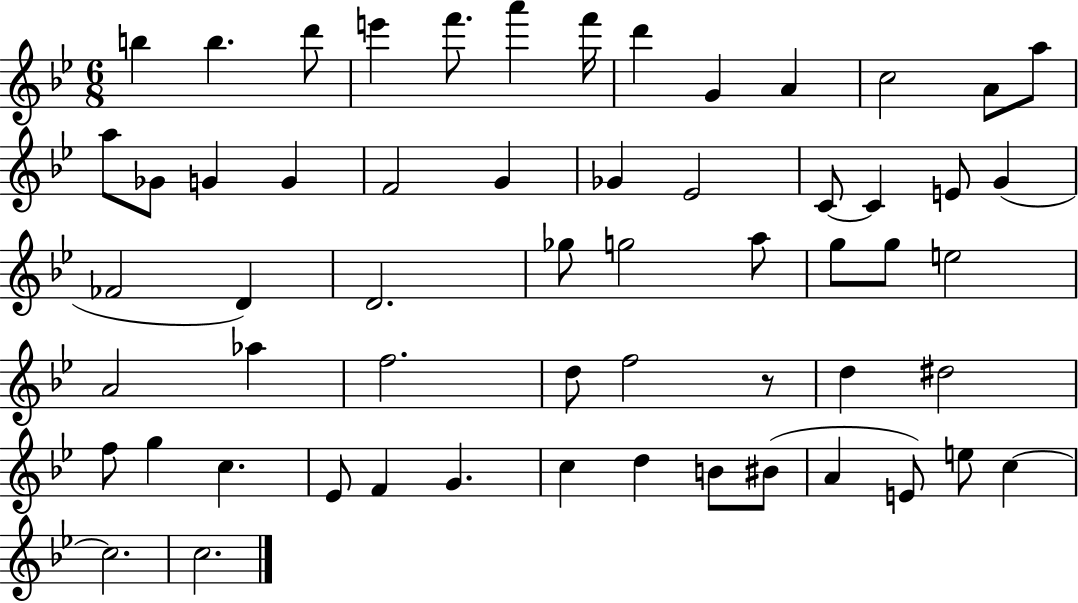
{
  \clef treble
  \numericTimeSignature
  \time 6/8
  \key bes \major
  b''4 b''4. d'''8 | e'''4 f'''8. a'''4 f'''16 | d'''4 g'4 a'4 | c''2 a'8 a''8 | \break a''8 ges'8 g'4 g'4 | f'2 g'4 | ges'4 ees'2 | c'8~ c'4 e'8 g'4( | \break fes'2 d'4) | d'2. | ges''8 g''2 a''8 | g''8 g''8 e''2 | \break a'2 aes''4 | f''2. | d''8 f''2 r8 | d''4 dis''2 | \break f''8 g''4 c''4. | ees'8 f'4 g'4. | c''4 d''4 b'8 bis'8( | a'4 e'8) e''8 c''4~ | \break c''2. | c''2. | \bar "|."
}